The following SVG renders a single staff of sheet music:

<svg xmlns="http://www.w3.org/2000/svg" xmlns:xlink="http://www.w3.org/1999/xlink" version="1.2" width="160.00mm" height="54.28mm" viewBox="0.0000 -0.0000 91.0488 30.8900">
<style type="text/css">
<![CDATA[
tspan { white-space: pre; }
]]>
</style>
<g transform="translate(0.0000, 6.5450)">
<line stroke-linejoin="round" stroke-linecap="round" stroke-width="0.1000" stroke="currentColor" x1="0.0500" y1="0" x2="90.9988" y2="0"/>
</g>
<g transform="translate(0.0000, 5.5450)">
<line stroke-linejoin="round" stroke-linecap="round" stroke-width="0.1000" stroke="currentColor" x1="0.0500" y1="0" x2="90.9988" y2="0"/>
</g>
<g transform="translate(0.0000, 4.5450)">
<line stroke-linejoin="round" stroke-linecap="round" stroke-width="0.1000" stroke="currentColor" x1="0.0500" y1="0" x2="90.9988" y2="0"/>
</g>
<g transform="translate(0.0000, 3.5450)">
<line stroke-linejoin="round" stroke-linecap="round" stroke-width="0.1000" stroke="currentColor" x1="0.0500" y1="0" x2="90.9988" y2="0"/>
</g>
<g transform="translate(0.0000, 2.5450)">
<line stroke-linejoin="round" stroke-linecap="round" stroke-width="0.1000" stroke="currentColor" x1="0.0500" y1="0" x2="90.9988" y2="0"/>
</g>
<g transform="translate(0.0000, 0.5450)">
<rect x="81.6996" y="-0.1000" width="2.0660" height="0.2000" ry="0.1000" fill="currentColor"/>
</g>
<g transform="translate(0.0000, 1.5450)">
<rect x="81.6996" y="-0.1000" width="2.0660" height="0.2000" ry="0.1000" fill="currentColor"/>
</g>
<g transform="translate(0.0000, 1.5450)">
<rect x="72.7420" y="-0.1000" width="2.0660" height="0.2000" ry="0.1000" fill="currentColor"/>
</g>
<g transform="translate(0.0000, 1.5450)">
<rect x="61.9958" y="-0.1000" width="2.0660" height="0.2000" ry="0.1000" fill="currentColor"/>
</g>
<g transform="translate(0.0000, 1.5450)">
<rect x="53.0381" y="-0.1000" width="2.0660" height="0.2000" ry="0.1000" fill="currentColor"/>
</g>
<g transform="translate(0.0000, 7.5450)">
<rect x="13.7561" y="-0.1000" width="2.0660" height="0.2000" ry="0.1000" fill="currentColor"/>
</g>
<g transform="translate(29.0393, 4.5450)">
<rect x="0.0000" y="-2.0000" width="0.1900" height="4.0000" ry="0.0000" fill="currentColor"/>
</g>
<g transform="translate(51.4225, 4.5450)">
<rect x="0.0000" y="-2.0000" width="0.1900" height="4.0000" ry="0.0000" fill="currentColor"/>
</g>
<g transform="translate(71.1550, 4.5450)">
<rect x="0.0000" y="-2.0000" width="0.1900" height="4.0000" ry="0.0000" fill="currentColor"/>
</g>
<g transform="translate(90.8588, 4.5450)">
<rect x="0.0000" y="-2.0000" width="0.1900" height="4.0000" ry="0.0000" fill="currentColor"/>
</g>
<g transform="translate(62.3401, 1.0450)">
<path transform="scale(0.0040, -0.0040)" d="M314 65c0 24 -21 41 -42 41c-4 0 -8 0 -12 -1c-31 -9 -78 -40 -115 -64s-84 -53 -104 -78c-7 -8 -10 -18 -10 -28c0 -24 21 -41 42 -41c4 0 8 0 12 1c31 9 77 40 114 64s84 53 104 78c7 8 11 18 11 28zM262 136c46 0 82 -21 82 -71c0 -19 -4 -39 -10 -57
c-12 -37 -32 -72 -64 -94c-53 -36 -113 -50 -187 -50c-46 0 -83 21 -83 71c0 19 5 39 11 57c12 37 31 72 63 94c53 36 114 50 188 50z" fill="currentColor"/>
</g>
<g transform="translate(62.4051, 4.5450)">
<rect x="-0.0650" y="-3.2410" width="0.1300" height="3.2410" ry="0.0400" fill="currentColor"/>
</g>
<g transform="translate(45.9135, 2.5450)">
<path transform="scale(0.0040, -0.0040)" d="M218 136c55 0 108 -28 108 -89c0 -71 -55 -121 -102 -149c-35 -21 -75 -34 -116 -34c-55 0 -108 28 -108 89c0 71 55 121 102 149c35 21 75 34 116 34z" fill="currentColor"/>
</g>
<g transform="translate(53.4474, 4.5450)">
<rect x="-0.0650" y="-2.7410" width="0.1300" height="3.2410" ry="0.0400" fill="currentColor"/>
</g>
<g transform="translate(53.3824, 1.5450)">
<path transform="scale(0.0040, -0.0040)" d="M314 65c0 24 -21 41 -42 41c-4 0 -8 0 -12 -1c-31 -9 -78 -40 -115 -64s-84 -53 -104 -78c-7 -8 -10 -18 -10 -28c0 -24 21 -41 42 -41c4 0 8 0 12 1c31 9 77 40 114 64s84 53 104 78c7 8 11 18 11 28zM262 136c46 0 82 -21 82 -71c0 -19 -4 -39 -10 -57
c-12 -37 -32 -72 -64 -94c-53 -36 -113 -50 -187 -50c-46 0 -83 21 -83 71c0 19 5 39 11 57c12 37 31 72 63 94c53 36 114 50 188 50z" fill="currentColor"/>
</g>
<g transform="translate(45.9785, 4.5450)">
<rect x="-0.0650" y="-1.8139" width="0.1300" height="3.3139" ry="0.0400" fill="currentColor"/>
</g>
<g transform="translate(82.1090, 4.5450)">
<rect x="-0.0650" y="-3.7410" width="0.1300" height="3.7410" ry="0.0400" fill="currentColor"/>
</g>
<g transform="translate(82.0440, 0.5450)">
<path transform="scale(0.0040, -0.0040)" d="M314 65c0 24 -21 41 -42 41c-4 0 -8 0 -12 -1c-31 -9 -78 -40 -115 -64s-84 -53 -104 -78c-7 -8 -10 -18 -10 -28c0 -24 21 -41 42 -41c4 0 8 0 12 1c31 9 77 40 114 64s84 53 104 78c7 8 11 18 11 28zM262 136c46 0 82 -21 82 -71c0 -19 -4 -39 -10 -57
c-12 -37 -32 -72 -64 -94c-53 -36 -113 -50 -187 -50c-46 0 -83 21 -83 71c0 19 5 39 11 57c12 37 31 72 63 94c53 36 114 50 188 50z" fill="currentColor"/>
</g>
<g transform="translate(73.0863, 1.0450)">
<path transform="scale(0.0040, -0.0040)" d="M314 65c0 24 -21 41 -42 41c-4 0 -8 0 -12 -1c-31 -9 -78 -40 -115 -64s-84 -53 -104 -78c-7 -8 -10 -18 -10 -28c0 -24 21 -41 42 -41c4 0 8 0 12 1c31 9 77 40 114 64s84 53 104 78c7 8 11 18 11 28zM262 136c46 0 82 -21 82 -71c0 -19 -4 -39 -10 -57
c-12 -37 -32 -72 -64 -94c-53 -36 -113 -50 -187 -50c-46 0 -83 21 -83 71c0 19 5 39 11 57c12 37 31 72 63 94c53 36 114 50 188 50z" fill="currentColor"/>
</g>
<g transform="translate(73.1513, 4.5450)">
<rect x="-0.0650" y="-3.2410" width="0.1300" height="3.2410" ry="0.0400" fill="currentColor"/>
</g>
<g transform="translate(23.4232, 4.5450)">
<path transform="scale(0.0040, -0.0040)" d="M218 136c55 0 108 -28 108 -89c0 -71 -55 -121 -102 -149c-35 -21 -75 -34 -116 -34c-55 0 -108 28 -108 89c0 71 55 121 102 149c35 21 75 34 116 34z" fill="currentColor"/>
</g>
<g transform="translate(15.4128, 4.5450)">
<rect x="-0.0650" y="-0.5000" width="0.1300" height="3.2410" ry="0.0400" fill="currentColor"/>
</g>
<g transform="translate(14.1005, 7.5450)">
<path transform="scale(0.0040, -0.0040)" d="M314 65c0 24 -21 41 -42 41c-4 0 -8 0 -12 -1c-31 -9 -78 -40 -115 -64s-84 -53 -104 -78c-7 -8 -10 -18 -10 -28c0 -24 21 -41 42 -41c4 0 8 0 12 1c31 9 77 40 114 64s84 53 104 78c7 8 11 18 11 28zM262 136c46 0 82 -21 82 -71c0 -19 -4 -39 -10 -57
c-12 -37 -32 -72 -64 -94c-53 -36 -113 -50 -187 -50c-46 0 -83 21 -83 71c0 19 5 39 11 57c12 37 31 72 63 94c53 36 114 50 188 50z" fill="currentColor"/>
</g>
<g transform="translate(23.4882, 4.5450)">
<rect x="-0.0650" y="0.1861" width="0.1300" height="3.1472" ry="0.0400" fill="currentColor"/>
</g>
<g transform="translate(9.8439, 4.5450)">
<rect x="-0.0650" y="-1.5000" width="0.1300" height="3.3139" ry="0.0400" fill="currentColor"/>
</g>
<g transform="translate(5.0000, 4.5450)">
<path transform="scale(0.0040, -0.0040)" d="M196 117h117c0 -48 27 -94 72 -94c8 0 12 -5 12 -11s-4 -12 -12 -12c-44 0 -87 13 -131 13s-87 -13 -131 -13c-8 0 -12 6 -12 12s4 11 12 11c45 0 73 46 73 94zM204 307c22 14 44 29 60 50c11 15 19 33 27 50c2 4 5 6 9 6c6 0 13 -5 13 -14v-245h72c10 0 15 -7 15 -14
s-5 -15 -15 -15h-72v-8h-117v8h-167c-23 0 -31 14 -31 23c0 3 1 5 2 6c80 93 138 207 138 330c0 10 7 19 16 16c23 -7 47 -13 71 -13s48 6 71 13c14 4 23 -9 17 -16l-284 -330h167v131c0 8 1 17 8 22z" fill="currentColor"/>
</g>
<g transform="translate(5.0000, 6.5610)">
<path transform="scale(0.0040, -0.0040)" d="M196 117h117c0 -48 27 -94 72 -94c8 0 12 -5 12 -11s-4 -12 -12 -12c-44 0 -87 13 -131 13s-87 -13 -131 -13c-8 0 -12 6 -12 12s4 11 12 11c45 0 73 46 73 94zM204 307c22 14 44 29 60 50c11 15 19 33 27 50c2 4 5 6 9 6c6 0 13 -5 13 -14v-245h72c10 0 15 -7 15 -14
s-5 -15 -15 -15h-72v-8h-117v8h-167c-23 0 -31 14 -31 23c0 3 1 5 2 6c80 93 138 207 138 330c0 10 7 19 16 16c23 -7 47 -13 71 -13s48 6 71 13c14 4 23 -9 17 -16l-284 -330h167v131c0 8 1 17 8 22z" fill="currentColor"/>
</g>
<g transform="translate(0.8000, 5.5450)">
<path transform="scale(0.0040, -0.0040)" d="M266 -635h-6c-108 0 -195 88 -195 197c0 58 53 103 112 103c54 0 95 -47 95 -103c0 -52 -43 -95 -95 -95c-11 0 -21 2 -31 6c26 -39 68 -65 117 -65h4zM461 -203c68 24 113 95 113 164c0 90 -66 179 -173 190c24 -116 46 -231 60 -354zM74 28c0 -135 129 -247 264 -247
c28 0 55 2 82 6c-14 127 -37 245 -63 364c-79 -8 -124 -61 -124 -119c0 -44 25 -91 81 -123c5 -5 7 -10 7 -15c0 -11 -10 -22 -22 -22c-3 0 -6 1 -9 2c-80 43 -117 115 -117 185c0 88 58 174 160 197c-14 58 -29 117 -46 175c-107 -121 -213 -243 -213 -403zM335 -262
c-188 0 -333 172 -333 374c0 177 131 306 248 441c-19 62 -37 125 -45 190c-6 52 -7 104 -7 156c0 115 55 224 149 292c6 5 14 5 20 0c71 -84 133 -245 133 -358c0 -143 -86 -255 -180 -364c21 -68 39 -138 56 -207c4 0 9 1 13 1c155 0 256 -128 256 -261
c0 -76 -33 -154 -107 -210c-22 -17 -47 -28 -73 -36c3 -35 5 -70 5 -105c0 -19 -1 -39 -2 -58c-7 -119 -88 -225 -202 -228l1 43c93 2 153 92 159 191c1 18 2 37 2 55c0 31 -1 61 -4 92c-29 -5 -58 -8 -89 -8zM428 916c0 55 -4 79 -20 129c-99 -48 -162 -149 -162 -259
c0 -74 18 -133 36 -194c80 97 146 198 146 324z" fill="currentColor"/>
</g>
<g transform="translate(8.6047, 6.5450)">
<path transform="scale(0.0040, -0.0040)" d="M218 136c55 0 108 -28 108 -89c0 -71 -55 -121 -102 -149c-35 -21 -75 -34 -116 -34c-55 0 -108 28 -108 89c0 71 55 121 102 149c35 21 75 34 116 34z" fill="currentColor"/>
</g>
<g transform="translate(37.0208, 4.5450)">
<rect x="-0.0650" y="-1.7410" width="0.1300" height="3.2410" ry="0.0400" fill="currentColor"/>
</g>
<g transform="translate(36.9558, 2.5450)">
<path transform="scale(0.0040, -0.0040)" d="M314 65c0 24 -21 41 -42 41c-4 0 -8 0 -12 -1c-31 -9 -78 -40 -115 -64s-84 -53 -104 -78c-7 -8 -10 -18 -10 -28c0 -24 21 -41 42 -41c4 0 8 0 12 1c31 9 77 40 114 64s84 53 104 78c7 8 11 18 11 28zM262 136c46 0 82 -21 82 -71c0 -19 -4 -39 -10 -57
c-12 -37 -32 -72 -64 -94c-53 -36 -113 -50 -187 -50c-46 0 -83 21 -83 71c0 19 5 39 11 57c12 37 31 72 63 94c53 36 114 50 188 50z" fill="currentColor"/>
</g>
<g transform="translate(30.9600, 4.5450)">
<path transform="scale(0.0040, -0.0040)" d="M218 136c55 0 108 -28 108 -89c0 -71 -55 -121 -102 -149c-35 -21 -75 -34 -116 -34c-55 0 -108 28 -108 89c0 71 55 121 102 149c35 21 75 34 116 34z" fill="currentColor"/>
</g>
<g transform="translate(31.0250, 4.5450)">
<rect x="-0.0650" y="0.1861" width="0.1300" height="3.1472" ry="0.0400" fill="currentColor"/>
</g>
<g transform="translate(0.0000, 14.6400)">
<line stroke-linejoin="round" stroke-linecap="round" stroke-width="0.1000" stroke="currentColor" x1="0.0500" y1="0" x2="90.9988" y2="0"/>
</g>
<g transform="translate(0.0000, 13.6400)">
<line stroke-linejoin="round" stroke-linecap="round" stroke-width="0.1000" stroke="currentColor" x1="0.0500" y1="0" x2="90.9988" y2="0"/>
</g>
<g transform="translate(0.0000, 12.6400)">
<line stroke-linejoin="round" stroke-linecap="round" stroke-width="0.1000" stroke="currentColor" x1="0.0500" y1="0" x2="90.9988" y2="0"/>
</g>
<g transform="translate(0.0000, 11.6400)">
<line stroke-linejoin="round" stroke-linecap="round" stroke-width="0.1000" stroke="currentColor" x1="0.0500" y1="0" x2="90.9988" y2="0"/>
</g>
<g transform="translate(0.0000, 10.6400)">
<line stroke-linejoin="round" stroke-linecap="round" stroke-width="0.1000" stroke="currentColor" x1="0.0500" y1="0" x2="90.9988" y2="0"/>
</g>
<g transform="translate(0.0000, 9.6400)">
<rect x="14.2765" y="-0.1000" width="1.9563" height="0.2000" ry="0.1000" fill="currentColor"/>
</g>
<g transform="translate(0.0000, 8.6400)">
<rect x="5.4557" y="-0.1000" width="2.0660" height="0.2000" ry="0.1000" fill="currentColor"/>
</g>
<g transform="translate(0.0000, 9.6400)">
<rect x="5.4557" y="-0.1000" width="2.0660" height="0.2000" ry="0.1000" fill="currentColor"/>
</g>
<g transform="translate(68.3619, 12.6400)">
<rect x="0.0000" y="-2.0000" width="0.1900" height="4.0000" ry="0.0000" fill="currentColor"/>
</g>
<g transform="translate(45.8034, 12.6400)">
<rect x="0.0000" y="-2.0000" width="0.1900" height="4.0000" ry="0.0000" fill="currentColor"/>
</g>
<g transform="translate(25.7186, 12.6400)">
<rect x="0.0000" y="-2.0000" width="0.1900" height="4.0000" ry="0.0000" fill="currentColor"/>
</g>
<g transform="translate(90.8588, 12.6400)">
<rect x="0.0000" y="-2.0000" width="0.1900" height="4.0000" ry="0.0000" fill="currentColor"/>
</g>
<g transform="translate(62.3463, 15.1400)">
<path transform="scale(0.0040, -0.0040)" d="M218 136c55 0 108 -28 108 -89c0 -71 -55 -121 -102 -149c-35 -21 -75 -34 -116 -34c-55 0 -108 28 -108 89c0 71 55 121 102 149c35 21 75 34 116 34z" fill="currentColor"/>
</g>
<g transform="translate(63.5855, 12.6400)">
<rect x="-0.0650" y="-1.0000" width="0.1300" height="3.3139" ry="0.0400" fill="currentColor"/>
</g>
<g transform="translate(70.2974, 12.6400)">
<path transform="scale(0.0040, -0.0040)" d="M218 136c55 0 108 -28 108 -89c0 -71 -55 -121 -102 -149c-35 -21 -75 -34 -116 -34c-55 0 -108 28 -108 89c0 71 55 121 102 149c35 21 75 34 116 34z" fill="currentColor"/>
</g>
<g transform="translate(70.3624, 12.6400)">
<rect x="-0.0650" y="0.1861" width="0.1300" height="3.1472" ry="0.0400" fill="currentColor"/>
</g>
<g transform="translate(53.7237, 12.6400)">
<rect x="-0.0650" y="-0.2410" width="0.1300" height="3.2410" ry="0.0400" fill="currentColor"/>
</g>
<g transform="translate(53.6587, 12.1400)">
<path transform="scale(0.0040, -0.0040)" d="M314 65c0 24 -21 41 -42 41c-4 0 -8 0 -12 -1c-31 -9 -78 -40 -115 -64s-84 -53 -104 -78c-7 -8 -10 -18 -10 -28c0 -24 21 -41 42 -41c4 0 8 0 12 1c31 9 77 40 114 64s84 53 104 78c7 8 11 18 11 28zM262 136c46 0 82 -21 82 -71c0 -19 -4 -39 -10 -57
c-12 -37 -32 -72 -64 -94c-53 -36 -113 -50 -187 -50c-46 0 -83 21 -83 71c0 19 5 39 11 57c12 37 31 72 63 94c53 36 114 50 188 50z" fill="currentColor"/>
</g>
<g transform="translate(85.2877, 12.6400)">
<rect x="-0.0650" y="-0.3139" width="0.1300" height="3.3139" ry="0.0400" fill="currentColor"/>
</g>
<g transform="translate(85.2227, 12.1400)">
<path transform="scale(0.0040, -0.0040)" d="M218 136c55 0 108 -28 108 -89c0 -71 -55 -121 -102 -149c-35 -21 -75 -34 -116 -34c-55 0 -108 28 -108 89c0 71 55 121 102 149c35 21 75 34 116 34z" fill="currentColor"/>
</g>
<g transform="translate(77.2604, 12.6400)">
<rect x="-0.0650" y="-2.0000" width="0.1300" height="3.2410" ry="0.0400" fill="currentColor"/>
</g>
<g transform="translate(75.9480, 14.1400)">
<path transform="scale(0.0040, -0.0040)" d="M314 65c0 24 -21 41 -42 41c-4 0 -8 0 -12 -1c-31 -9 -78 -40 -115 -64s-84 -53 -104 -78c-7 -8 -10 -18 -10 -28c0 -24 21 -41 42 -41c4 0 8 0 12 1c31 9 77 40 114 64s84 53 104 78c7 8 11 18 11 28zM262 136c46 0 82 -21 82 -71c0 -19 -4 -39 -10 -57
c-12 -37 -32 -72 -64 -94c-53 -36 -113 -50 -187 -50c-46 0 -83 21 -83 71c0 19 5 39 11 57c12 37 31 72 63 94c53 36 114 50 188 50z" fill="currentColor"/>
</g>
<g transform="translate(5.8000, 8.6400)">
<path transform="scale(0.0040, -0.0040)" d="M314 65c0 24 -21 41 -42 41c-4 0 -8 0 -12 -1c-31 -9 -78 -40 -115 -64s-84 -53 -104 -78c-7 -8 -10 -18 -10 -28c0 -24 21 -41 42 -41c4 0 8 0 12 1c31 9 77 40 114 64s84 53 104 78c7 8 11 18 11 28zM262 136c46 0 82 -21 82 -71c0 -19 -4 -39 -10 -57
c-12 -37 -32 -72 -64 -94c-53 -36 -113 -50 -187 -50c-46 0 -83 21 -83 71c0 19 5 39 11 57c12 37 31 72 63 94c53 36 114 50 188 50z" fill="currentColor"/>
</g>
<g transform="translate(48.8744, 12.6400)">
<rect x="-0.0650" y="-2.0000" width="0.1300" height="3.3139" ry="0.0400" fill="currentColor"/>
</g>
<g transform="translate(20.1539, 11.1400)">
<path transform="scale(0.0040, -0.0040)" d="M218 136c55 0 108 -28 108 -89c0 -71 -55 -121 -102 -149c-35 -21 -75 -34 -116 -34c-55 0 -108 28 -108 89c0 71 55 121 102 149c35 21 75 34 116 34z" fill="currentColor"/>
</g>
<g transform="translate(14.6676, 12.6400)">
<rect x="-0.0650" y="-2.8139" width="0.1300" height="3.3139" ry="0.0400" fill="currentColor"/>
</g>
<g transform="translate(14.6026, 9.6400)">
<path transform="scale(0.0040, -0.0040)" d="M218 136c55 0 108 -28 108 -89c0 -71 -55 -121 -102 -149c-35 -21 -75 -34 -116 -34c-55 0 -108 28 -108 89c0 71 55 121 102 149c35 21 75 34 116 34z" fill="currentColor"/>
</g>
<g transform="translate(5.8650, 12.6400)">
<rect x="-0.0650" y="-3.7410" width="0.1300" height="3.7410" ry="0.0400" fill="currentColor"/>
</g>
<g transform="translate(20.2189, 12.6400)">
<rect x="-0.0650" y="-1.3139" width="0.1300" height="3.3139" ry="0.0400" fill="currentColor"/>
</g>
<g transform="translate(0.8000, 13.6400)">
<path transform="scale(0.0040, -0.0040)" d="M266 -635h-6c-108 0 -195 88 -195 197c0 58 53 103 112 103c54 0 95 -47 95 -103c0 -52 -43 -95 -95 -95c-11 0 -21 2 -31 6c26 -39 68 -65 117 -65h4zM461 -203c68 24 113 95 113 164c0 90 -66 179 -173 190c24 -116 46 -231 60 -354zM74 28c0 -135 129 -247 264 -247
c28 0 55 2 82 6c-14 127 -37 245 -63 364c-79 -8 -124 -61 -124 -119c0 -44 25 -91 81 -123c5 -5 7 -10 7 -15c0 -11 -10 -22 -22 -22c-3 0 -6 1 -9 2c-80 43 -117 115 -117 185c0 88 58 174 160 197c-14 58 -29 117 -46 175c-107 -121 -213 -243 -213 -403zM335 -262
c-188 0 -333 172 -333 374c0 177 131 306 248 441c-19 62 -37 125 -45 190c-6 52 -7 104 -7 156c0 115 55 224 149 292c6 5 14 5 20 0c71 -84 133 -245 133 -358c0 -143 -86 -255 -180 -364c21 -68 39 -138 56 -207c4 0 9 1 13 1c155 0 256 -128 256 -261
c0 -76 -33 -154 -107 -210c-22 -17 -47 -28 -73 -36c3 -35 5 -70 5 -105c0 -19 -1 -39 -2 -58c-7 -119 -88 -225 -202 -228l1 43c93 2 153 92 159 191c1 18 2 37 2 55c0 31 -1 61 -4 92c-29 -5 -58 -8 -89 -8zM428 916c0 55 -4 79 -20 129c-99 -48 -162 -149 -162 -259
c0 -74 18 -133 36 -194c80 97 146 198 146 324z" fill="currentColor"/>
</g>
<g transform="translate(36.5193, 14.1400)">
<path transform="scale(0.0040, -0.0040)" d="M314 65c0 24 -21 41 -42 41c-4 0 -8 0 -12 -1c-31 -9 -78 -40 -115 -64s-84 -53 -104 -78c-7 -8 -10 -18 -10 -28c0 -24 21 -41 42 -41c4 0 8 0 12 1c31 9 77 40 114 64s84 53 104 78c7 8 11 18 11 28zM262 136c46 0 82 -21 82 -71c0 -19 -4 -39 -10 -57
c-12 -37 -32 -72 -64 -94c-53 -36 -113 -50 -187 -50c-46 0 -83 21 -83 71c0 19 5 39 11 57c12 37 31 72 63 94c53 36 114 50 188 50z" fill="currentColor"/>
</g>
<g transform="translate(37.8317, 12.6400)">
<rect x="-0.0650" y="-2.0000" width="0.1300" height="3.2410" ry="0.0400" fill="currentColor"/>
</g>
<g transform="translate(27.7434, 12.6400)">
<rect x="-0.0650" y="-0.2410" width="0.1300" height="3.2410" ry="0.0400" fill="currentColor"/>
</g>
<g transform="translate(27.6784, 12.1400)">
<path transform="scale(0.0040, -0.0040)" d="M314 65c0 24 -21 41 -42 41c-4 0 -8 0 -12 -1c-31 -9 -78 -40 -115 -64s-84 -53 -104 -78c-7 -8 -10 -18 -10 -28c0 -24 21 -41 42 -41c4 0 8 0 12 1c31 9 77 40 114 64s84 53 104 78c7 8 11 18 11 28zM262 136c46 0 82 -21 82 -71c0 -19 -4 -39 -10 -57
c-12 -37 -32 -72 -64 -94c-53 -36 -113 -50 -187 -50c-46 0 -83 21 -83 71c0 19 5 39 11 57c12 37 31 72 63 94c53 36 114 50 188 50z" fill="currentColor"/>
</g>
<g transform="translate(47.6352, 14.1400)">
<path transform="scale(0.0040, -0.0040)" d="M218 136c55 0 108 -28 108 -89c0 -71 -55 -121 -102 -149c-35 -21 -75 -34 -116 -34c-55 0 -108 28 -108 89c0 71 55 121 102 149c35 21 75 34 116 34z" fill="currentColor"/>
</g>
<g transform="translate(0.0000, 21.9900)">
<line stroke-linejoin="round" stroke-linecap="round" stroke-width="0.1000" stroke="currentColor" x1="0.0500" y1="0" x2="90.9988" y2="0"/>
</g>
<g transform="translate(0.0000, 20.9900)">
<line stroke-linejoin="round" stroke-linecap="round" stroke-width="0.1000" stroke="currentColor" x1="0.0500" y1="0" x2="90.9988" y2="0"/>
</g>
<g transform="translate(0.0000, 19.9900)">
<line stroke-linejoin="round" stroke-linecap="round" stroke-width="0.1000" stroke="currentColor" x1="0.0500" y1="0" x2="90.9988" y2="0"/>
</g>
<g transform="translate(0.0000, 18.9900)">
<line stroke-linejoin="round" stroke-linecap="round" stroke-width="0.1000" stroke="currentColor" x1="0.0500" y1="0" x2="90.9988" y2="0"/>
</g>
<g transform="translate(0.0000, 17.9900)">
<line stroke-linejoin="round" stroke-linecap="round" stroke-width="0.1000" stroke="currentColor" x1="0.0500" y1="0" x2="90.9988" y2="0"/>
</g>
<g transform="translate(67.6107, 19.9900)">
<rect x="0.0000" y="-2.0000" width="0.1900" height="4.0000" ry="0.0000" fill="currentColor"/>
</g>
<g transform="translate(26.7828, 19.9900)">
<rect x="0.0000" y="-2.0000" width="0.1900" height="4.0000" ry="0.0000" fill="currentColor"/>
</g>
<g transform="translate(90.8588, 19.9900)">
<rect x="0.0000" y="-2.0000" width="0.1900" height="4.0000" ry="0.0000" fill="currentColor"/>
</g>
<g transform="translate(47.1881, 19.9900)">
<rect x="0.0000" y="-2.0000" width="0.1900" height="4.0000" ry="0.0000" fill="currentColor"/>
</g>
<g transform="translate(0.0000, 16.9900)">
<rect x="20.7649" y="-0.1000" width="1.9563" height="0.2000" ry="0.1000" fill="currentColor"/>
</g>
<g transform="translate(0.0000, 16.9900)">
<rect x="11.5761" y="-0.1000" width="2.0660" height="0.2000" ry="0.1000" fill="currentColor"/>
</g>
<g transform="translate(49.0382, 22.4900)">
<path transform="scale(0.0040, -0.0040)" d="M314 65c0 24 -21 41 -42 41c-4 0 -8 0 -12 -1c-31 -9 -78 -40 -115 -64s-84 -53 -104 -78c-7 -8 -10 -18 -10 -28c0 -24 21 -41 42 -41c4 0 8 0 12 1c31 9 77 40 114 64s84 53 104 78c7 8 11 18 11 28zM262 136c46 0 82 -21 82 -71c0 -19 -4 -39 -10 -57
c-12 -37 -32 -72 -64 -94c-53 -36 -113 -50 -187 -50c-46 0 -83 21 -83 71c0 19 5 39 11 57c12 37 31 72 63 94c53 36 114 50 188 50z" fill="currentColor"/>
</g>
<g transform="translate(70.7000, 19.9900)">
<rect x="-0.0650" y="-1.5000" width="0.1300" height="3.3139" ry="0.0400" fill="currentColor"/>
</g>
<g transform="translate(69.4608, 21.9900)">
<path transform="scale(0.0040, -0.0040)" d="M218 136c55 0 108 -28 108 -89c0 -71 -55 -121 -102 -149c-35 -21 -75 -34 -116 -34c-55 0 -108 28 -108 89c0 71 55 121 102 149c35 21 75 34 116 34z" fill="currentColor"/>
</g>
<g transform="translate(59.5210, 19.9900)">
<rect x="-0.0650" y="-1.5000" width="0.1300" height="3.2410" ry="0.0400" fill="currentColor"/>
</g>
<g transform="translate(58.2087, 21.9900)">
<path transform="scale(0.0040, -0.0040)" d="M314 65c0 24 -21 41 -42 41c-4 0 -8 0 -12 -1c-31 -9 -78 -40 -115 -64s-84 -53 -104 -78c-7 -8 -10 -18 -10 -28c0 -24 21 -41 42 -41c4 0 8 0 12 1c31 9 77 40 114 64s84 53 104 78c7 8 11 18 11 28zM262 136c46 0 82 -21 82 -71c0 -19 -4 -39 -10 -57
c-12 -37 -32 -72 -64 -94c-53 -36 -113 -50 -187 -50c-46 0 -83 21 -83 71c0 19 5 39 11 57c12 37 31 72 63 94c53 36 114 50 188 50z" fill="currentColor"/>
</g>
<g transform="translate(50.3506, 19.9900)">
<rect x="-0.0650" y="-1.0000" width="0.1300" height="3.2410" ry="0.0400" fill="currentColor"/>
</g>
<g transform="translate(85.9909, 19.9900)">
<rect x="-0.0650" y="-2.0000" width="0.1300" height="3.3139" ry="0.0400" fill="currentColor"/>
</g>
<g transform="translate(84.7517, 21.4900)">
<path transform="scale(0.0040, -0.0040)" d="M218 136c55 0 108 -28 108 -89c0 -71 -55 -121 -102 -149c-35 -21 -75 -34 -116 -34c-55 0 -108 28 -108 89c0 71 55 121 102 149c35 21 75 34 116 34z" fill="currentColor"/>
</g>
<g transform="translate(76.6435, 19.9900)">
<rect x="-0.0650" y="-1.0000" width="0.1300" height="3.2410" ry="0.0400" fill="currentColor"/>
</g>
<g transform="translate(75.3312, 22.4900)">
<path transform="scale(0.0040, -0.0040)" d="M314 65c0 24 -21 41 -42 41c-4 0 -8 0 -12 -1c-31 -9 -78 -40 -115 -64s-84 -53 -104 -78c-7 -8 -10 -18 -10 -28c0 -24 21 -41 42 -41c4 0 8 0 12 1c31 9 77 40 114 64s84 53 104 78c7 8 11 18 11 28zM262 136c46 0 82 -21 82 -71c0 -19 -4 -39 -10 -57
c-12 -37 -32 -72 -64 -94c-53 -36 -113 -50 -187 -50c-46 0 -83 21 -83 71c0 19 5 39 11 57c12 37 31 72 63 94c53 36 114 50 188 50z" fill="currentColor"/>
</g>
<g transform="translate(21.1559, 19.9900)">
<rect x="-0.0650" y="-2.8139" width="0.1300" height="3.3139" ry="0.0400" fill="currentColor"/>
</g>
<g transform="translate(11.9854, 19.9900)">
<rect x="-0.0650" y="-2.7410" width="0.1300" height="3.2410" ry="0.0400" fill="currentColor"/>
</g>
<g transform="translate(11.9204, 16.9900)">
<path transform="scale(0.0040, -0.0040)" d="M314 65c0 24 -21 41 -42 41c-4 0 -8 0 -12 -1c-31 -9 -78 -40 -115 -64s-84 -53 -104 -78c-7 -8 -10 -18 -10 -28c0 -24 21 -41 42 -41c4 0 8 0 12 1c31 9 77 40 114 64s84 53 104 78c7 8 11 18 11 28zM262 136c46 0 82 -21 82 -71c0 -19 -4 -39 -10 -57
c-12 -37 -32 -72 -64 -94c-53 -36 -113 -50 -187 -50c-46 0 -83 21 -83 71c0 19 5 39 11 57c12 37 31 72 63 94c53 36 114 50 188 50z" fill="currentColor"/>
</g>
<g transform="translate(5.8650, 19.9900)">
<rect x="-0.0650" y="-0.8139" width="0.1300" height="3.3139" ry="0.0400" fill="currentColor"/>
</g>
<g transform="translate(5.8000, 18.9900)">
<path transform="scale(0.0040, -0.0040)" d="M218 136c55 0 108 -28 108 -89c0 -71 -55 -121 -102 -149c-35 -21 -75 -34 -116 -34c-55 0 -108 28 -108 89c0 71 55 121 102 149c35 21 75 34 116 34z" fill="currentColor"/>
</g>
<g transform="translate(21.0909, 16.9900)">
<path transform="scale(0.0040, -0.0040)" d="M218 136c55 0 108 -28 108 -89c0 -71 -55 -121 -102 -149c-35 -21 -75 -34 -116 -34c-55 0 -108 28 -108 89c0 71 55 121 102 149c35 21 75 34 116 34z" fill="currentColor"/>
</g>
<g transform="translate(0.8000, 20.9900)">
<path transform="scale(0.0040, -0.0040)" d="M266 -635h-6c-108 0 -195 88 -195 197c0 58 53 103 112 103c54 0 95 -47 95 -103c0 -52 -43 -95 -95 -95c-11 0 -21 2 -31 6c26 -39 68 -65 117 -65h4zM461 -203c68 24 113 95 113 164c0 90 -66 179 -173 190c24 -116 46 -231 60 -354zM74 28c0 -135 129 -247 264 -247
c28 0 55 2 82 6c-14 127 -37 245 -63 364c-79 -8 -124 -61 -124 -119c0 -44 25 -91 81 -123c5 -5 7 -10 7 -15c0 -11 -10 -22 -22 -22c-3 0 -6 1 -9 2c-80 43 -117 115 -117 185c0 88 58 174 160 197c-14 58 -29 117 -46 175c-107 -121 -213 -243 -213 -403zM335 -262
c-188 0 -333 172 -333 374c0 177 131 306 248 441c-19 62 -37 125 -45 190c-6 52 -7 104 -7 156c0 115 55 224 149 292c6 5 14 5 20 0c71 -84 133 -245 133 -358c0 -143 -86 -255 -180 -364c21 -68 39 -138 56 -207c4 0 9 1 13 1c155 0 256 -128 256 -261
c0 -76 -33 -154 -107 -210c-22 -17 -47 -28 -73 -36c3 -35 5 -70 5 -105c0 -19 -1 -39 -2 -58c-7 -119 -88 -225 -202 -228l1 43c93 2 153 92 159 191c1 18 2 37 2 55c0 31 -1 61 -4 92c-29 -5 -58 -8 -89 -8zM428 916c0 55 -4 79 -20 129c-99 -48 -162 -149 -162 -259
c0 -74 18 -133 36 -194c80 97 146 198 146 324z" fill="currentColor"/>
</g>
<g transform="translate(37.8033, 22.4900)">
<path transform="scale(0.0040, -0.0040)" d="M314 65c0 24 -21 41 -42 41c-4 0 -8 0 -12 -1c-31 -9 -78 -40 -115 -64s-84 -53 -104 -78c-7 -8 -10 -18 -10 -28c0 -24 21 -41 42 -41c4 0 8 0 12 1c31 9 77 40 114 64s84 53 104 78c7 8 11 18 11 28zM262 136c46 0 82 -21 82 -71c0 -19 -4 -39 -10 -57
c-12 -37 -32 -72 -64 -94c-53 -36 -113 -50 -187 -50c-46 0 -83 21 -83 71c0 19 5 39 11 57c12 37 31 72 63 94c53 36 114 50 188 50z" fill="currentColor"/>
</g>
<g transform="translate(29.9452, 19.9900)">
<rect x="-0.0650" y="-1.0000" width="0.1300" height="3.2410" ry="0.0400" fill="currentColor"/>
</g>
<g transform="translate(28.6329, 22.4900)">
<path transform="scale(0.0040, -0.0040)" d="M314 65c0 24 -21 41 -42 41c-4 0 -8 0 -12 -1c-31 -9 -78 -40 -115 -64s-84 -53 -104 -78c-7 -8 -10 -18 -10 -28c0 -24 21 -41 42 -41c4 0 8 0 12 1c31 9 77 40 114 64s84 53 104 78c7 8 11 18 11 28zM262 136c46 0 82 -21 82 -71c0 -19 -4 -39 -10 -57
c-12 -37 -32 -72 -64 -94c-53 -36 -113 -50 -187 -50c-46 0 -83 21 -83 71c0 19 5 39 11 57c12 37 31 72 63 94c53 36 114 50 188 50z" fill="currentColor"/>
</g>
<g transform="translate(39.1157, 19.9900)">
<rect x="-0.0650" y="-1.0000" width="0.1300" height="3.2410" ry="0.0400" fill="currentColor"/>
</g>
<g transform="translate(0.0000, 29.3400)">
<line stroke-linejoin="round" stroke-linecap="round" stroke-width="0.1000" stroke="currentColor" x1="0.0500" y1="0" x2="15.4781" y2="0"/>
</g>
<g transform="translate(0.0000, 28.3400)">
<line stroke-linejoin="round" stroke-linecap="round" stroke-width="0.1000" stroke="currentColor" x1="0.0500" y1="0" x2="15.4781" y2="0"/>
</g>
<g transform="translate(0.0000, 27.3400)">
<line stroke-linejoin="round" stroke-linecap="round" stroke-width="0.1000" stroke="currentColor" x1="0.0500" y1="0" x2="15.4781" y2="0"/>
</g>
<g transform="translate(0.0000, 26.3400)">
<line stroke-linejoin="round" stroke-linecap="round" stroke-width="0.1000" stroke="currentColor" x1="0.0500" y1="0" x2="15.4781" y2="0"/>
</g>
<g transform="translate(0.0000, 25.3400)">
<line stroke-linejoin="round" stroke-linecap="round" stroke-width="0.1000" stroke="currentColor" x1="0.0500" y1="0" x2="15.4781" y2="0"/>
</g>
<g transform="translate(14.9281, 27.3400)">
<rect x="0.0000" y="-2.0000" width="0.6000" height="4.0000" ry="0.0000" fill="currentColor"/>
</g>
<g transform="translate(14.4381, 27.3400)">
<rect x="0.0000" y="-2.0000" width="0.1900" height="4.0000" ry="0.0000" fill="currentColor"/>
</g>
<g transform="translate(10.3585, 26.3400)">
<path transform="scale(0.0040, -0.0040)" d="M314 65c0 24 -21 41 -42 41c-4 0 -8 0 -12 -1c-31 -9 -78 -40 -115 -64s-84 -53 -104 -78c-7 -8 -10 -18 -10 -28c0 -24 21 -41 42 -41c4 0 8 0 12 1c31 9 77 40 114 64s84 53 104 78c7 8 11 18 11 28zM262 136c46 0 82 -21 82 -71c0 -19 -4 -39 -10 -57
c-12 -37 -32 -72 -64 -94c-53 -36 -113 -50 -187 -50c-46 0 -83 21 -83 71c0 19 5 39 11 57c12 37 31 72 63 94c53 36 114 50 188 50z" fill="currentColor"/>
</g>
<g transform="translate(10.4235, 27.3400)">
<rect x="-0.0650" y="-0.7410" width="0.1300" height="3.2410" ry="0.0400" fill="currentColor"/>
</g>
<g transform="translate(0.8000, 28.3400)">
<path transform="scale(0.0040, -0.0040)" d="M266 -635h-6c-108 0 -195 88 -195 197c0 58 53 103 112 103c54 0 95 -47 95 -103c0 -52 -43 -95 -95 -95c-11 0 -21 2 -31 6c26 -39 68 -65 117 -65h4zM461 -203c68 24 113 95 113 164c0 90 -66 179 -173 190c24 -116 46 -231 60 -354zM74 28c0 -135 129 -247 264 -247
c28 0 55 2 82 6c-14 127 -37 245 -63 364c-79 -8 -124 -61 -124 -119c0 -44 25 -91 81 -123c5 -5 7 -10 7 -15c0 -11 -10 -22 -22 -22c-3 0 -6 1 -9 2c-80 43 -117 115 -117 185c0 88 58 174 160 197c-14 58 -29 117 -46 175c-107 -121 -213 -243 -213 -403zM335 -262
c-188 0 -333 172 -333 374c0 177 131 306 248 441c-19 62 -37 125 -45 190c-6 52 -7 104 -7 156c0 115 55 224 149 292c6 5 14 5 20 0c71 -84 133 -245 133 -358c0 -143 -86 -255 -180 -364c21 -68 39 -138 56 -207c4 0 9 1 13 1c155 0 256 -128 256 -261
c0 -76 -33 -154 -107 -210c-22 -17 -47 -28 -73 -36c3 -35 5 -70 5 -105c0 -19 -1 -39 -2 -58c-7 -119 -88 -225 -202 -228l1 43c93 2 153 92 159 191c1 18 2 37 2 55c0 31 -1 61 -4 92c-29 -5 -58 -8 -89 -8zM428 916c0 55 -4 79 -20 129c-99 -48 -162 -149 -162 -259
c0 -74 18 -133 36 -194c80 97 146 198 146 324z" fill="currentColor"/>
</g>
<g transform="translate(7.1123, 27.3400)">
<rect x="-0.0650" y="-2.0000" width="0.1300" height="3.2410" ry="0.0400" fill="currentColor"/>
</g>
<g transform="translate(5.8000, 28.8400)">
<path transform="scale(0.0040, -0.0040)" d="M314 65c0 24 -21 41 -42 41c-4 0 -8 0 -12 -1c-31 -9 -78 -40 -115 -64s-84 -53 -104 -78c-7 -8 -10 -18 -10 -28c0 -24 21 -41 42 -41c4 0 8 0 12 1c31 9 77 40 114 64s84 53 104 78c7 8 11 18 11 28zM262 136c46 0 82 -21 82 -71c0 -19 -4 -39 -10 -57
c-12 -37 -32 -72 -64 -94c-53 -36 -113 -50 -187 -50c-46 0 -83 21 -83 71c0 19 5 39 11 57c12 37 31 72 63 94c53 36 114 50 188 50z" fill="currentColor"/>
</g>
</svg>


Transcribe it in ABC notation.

X:1
T:
M:4/4
L:1/8
K:C
E2 C4 B2 | B2 f4 f2 | a4 b4 | b4 c'4 |
c'4 a2 e2 | c4 F4 | F2 c4 D2 | B2 F4 c2 |
d2 a4 a2 | D4 D4 | D4 E4 | E2 D4 F2 |
F4 d4 |]